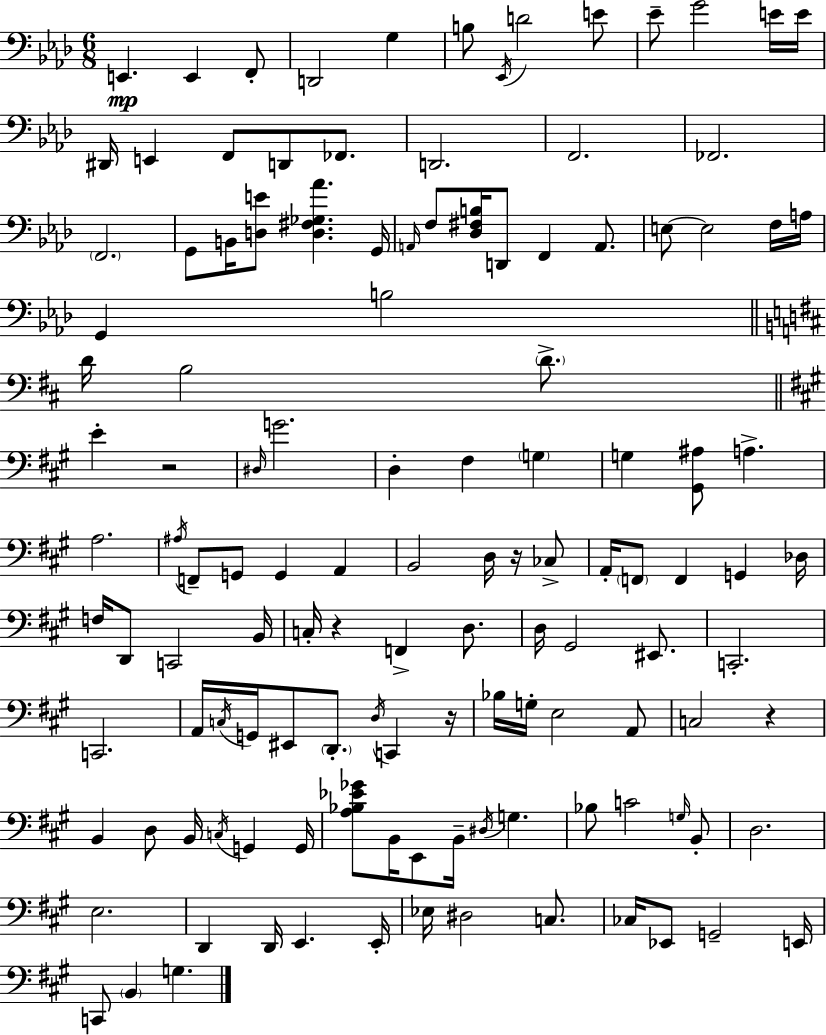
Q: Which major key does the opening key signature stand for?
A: Ab major